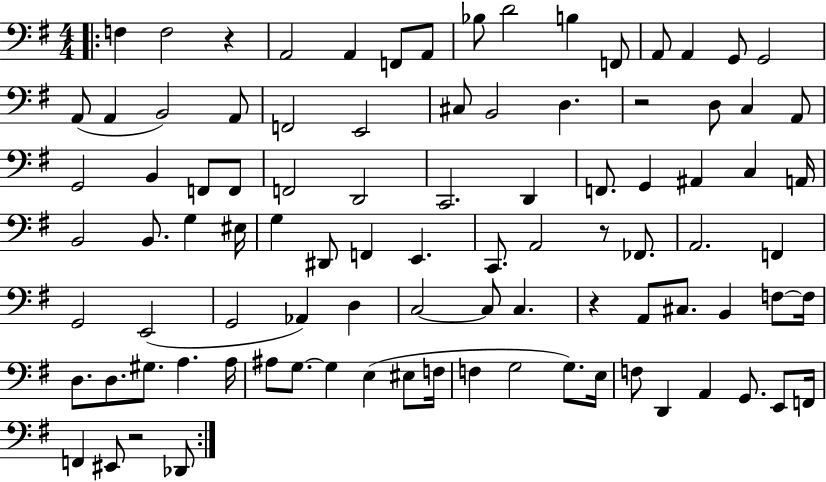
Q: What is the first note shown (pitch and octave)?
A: F3